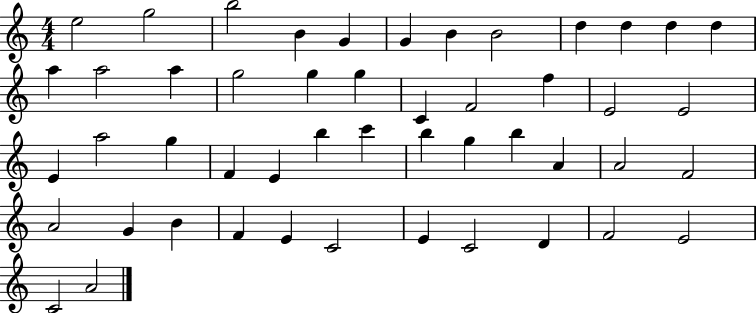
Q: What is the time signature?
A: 4/4